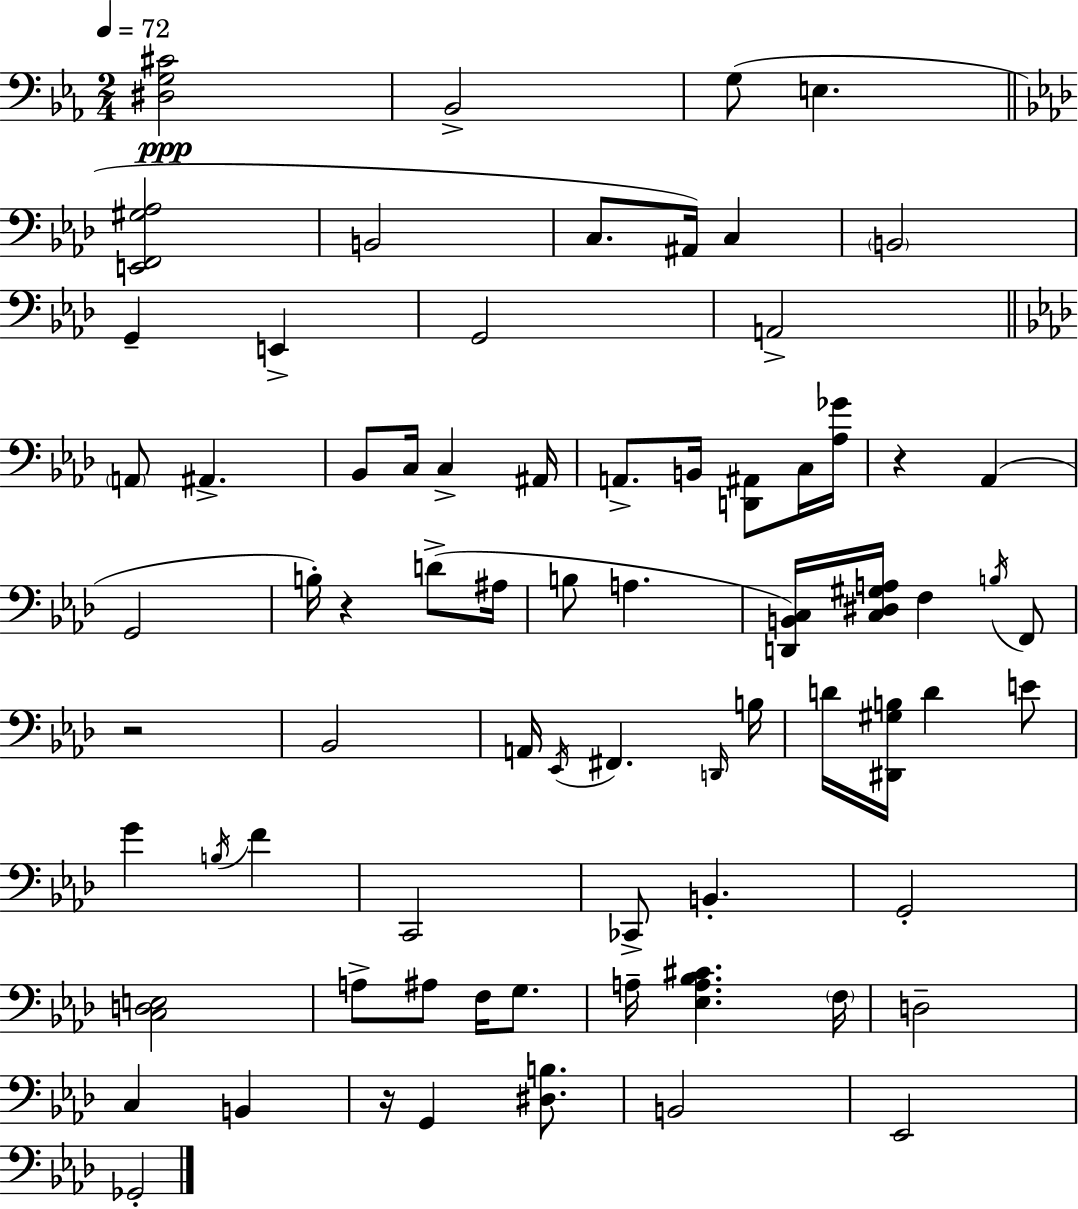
[D#3,G3,C#4]/h Bb2/h G3/e E3/q. [E2,F2,G#3,Ab3]/h B2/h C3/e. A#2/s C3/q B2/h G2/q E2/q G2/h A2/h A2/e A#2/q. Bb2/e C3/s C3/q A#2/s A2/e. B2/s [D2,A#2]/e C3/s [Ab3,Gb4]/s R/q Ab2/q G2/h B3/s R/q D4/e A#3/s B3/e A3/q. [D2,B2,C3]/s [C3,D#3,G#3,A3]/s F3/q {B3/s} F2/e R/h Bb2/h A2/s {Eb2/s} F#2/q. {D2/s} B3/s D4/s [D#2,G#3,B3]/s D4/q E4/e G4/q {B3/s} F4/q C2/h Cb2/e B2/q. G2/h [C3,D3,E3]/h A3/e A#3/e F3/s G3/e. A3/s [Eb3,A3,Bb3,C#4]/q. F3/s D3/h C3/q B2/q R/s G2/q [D#3,B3]/e. B2/h Eb2/h Gb2/h